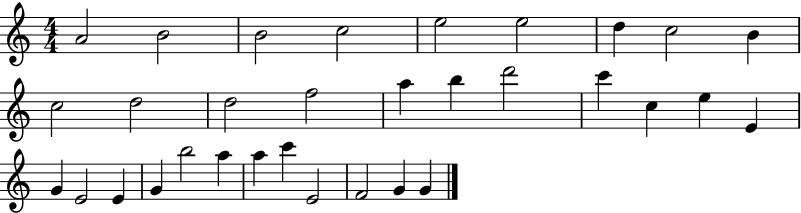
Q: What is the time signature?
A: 4/4